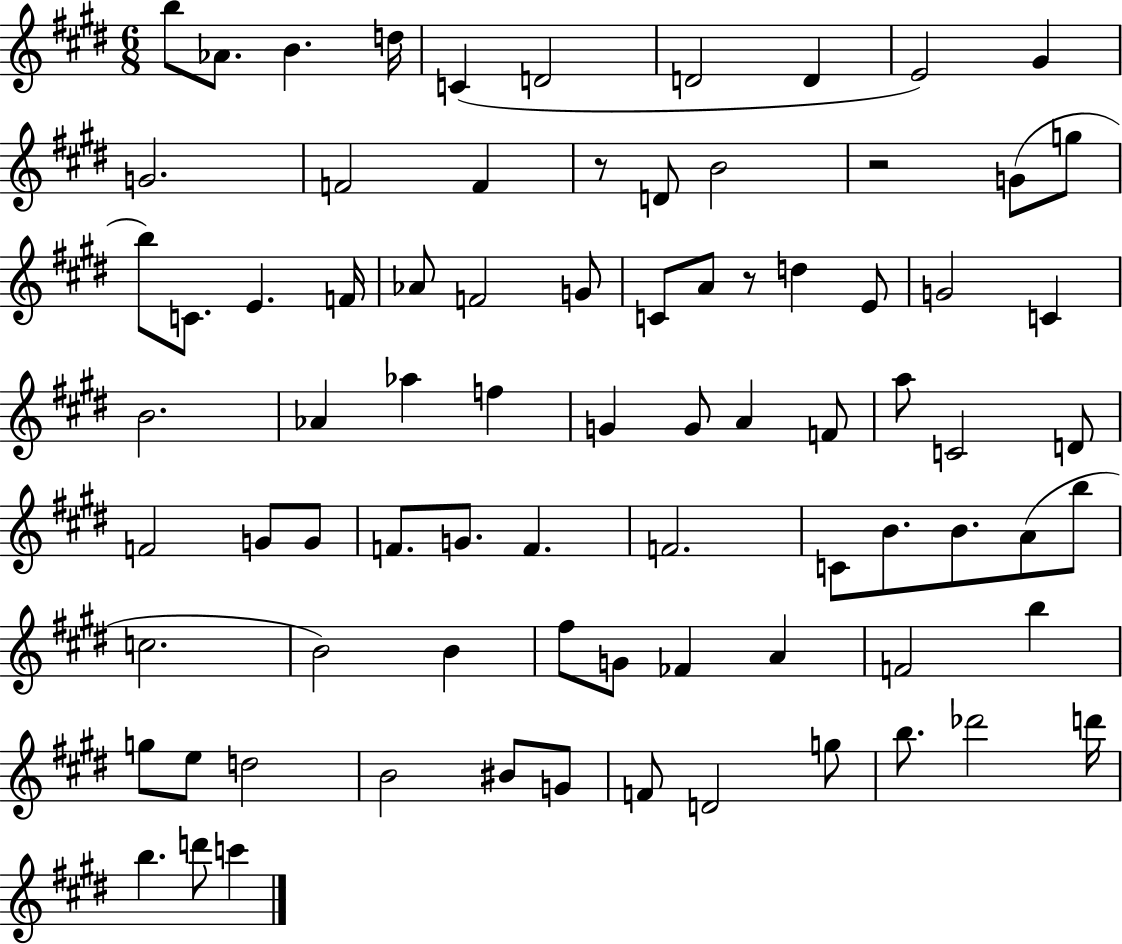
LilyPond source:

{
  \clef treble
  \numericTimeSignature
  \time 6/8
  \key e \major
  b''8 aes'8. b'4. d''16 | c'4( d'2 | d'2 d'4 | e'2) gis'4 | \break g'2. | f'2 f'4 | r8 d'8 b'2 | r2 g'8( g''8 | \break b''8) c'8. e'4. f'16 | aes'8 f'2 g'8 | c'8 a'8 r8 d''4 e'8 | g'2 c'4 | \break b'2. | aes'4 aes''4 f''4 | g'4 g'8 a'4 f'8 | a''8 c'2 d'8 | \break f'2 g'8 g'8 | f'8. g'8. f'4. | f'2. | c'8 b'8. b'8. a'8( b''8 | \break c''2. | b'2) b'4 | fis''8 g'8 fes'4 a'4 | f'2 b''4 | \break g''8 e''8 d''2 | b'2 bis'8 g'8 | f'8 d'2 g''8 | b''8. des'''2 d'''16 | \break b''4. d'''8 c'''4 | \bar "|."
}